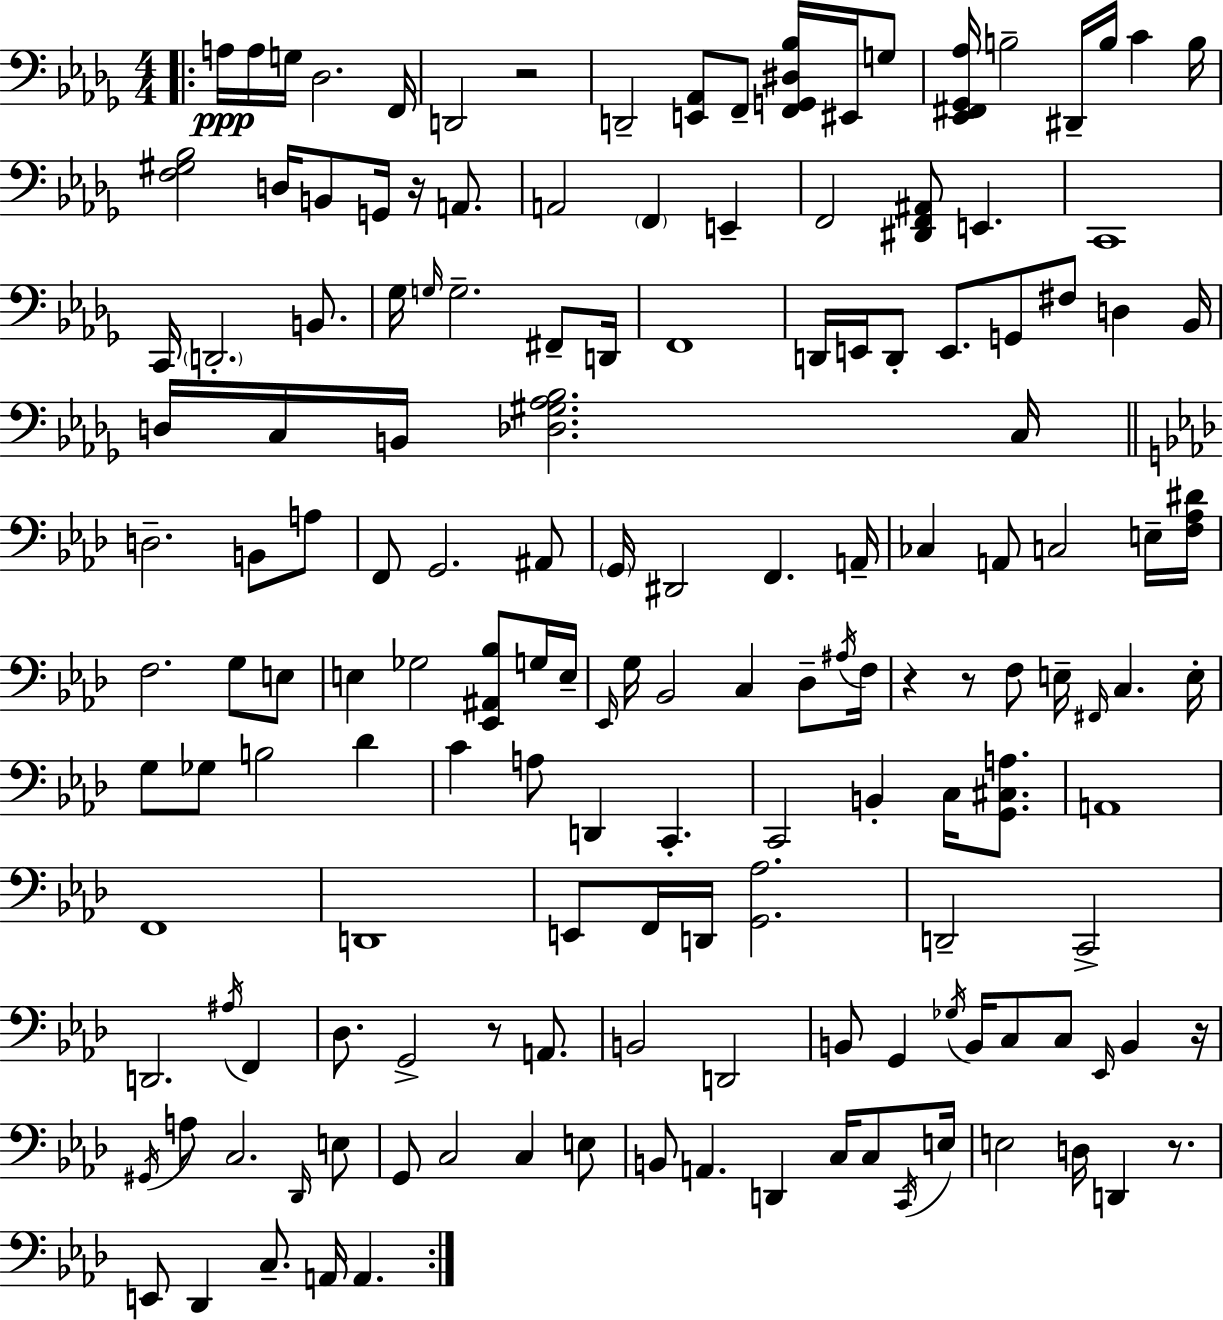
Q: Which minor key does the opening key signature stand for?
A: Bb minor